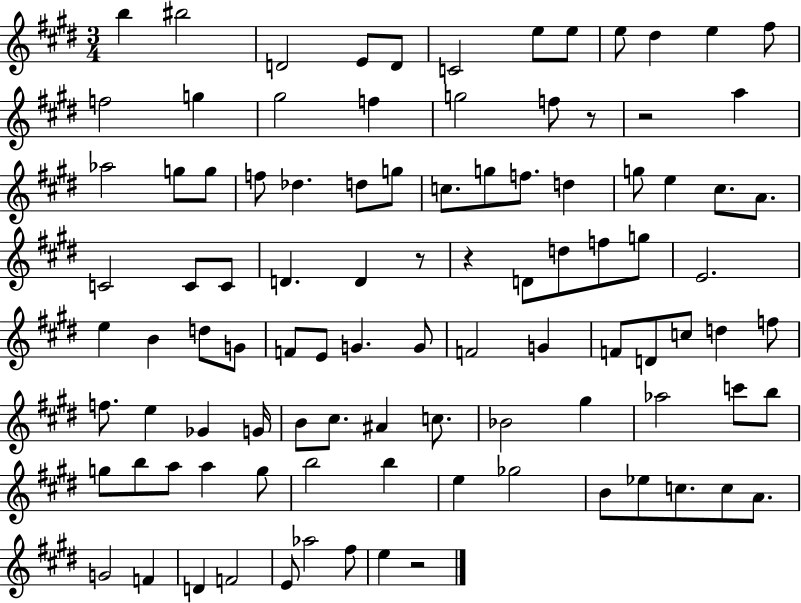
B5/q B#5/h D4/h E4/e D4/e C4/h E5/e E5/e E5/e D#5/q E5/q F#5/e F5/h G5/q G#5/h F5/q G5/h F5/e R/e R/h A5/q Ab5/h G5/e G5/e F5/e Db5/q. D5/e G5/e C5/e. G5/e F5/e. D5/q G5/e E5/q C#5/e. A4/e. C4/h C4/e C4/e D4/q. D4/q R/e R/q D4/e D5/e F5/e G5/e E4/h. E5/q B4/q D5/e G4/e F4/e E4/e G4/q. G4/e F4/h G4/q F4/e D4/e C5/e D5/q F5/e F5/e. E5/q Gb4/q G4/s B4/e C#5/e. A#4/q C5/e. Bb4/h G#5/q Ab5/h C6/e B5/e G5/e B5/e A5/e A5/q G5/e B5/h B5/q E5/q Gb5/h B4/e Eb5/e C5/e. C5/e A4/e. G4/h F4/q D4/q F4/h E4/e Ab5/h F#5/e E5/q R/h